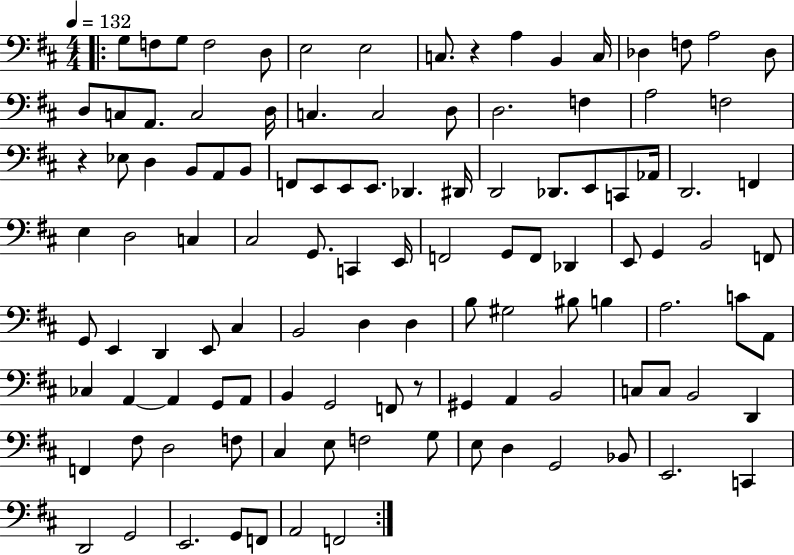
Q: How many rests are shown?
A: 3